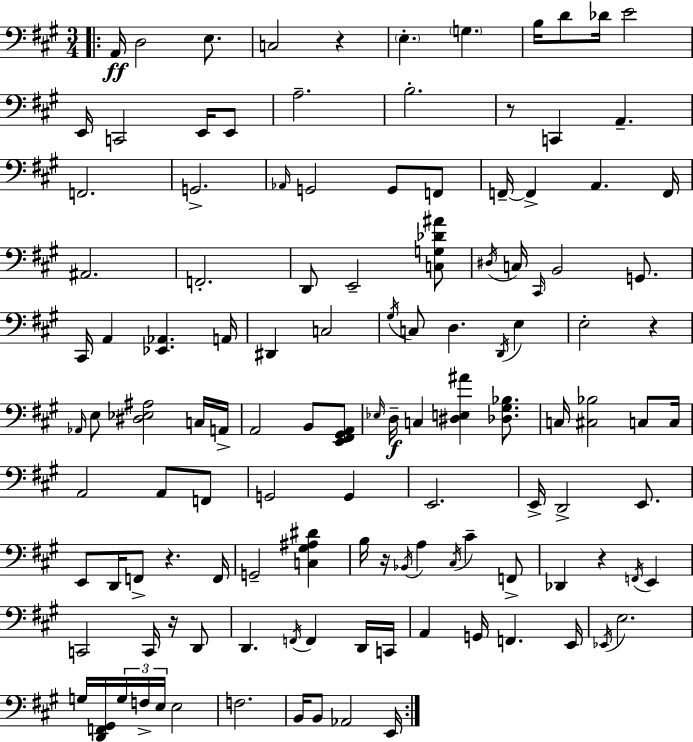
A2/s D3/h E3/e. C3/h R/q E3/q. G3/q. B3/s D4/e Db4/s E4/h E2/s C2/h E2/s E2/e A3/h. B3/h. R/e C2/q A2/q. F2/h. G2/h. {Ab2/s} G2/h G2/e F2/e F2/s F2/q A2/q. F2/s A#2/h. F2/h. D2/e E2/h [C3,G3,Db4,A#4]/e {D#3/s} C3/s {C#2/s} B2/h G2/e. C#2/s A2/q [Eb2,Ab2]/q. A2/s D#2/q C3/h {G#3/s} C3/e D3/q. {D2/s} E3/q E3/h R/q {Ab2/s} E3/e [D#3,Eb3,A#3]/h C3/s A2/s A2/h B2/e [E2,F#2,G#2,A2]/e {Eb3/s} D3/s C3/q [D#3,E3,A#4]/q [Db3,G#3,Bb3]/e. C3/s [C#3,Bb3]/h C3/e C3/s A2/h A2/e F2/e G2/h G2/q E2/h. E2/s D2/h E2/e. E2/e D2/s F2/e R/q. F2/s G2/h [C3,G#3,A#3,D#4]/q B3/s R/s {Bb2/s} A3/q {C#3/s} C#4/q F2/e Db2/q R/q {F2/s} E2/q C2/h C2/s R/s D2/e D2/q. {F2/s} F2/q D2/s C2/s A2/q G2/s F2/q. E2/s {Eb2/s} E3/h. G3/s [D2,F2,G#2]/s 3(G3/s F3/s E3/s) E3/h F3/h. B2/s B2/e Ab2/h E2/s